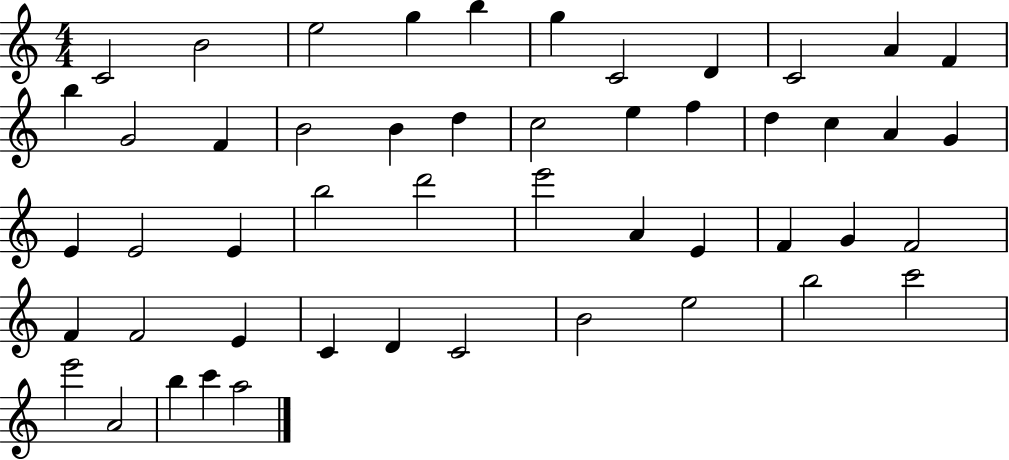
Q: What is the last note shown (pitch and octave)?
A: A5